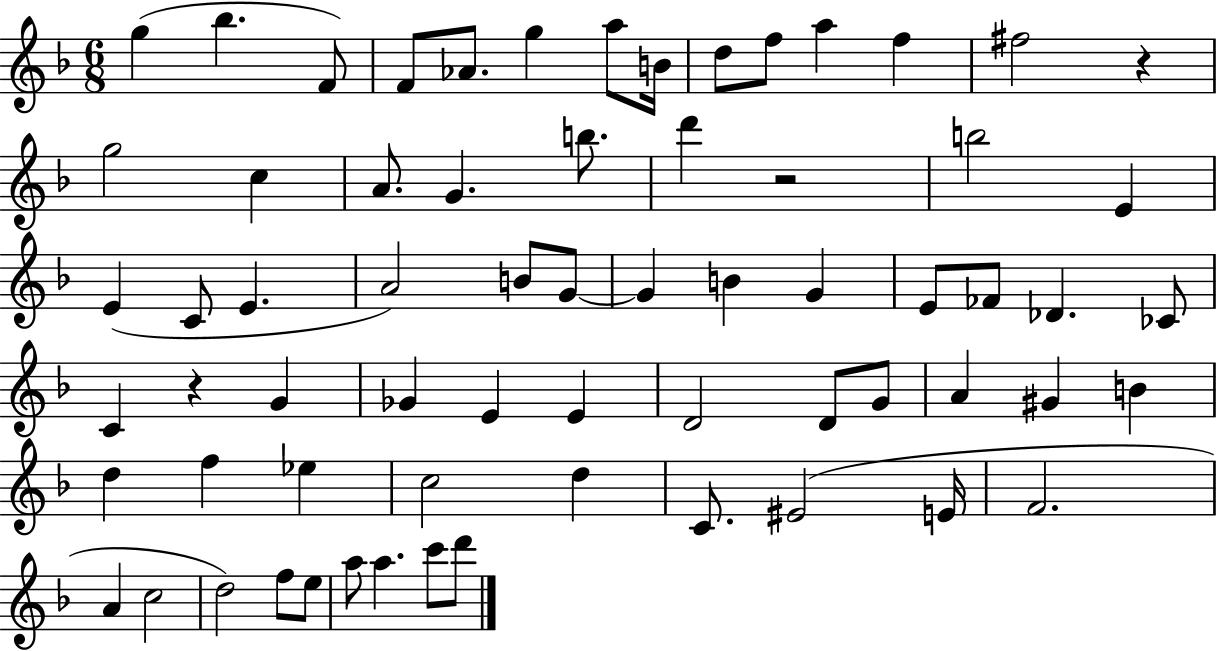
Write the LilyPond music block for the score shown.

{
  \clef treble
  \numericTimeSignature
  \time 6/8
  \key f \major
  g''4( bes''4. f'8) | f'8 aes'8. g''4 a''8 b'16 | d''8 f''8 a''4 f''4 | fis''2 r4 | \break g''2 c''4 | a'8. g'4. b''8. | d'''4 r2 | b''2 e'4 | \break e'4( c'8 e'4. | a'2) b'8 g'8~ | g'4 b'4 g'4 | e'8 fes'8 des'4. ces'8 | \break c'4 r4 g'4 | ges'4 e'4 e'4 | d'2 d'8 g'8 | a'4 gis'4 b'4 | \break d''4 f''4 ees''4 | c''2 d''4 | c'8. eis'2( e'16 | f'2. | \break a'4 c''2 | d''2) f''8 e''8 | a''8 a''4. c'''8 d'''8 | \bar "|."
}